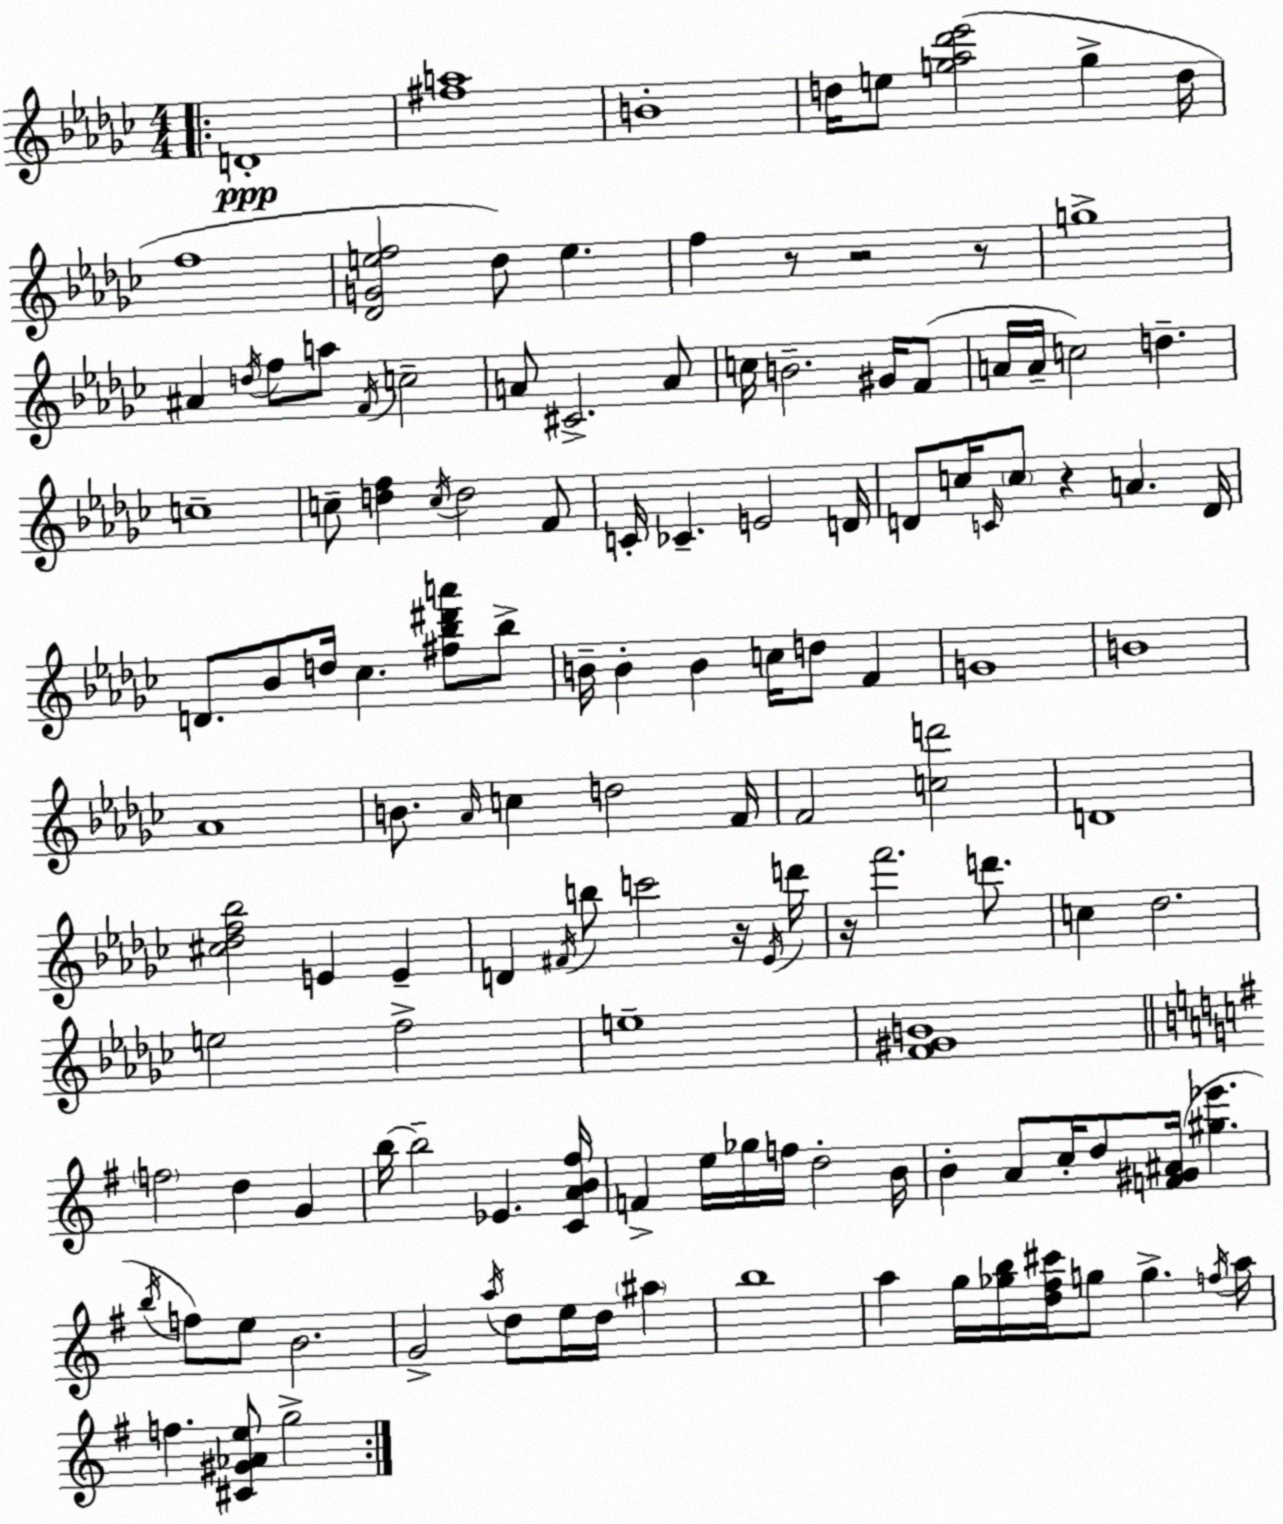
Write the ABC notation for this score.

X:1
T:
M:4/4
L:1/8
K:Ebm
|: !ppp!.=D8 | [^f=a]8 | .=B8 | =d/2 =e ([=ga_d'_e']4 !accent!=g2 =d/2 |
f8 | [D=G=ef]4 d) =e3 | f2 z z4 z | !accent!=g8 |
^A2 {/=d/2} f =a {/F/2} !tenuto!=c4 | =A !accent!^C6 =A | =c/2 !tenuto!=B6 ^G/2 (F | =A/2 !tenuto!=A/2 =c4) !tenuto!=d3 |
!tenuto!=c8 | !tenuto!=c [=df]2 {/=c/2} =d4 F | .=C/2 !tenuto!_C3 =E4 =D/2 | =D =c/2 {=C/2} =c z2 =A3 =D/2 |
=D3/2 B =d/2 c3 [^fb^d'=a'] !accent!b | !tenuto!=B/2 .=B2 =B2 =c/2 =d F2 | =G8 | =B8 |
A8 | =B3/2 {A/2} =c2 =d4 F/2 | F4 [=c=d']4 | =D8 |
[^cdfb]4 =E2 !tenuto!=E2 | =D2 {/^F/2} =b =c'4 z/2 {/E/2} =d'/2 | z/2 f'6 =d'3/2 | =c2 d6 |
=e4 !accent!f4 | !tenuto!=e8 | [F^G=B]8 ||
K:G
=f4 d2 G2 | b/2- !tenuto!b4 _E3 [CABf]/2 | !accent!=F2 e/2 _g/2 =f/2 .d4 B/2 | .B2 A .c/2 d ([=F^G^A]/2 [^g_e']3 |
{/b/2} =f) e B6 | !accent!G4 {/a/2} d e/2 d/2 ^a2 | b8 | a2 g/2 [_gb]/2 [df^c']/2 =g !accent!=g3 {/=f/2} a/2 |
=f3 [^C^G_Ae] !accent!=g4 :|